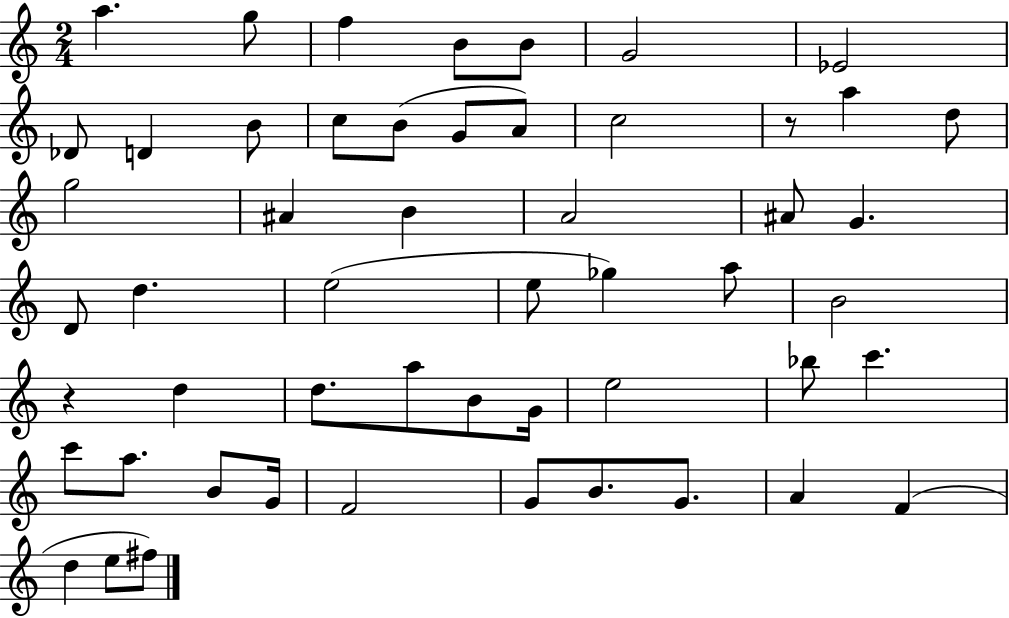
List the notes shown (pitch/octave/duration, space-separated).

A5/q. G5/e F5/q B4/e B4/e G4/h Eb4/h Db4/e D4/q B4/e C5/e B4/e G4/e A4/e C5/h R/e A5/q D5/e G5/h A#4/q B4/q A4/h A#4/e G4/q. D4/e D5/q. E5/h E5/e Gb5/q A5/e B4/h R/q D5/q D5/e. A5/e B4/e G4/s E5/h Bb5/e C6/q. C6/e A5/e. B4/e G4/s F4/h G4/e B4/e. G4/e. A4/q F4/q D5/q E5/e F#5/e